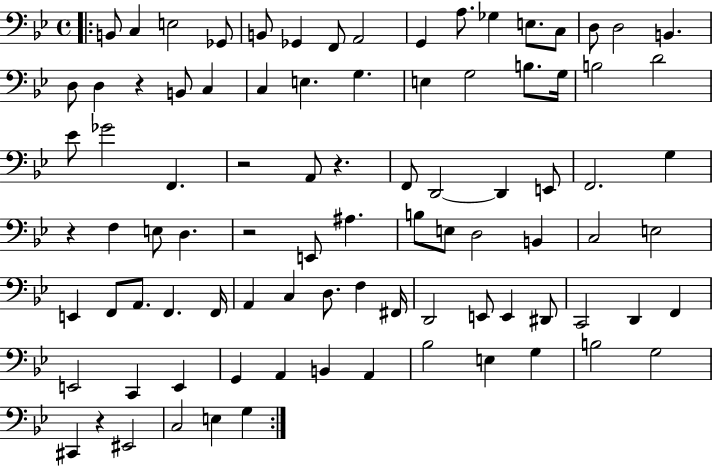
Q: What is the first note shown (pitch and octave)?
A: B2